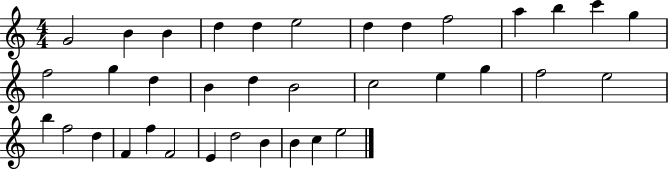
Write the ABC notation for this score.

X:1
T:
M:4/4
L:1/8
K:C
G4 B2 B2 | d2 d2 e4 | d2 d2 f4 | a2 b2 c'2 g2 |
f4 g2 d2 | B2 d2 B4 | c4 e2 g2 | f4 e4 |
b2 f4 d2 | F2 f2 F4 | E2 d4 B2 | B2 c2 e4 |]